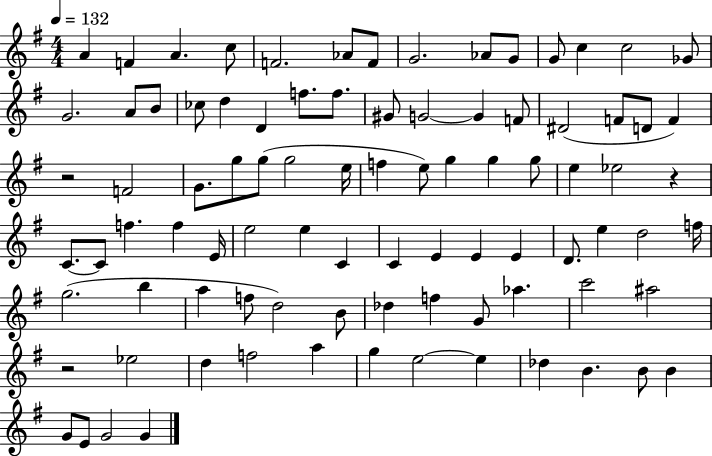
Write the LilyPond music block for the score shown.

{
  \clef treble
  \numericTimeSignature
  \time 4/4
  \key g \major
  \tempo 4 = 132
  a'4 f'4 a'4. c''8 | f'2. aes'8 f'8 | g'2. aes'8 g'8 | g'8 c''4 c''2 ges'8 | \break g'2. a'8 b'8 | ces''8 d''4 d'4 f''8. f''8. | gis'8 g'2~ g'4 f'8 | dis'2( f'8 d'8 f'4) | \break r2 f'2 | g'8. g''8 g''8( g''2 e''16 | f''4 e''8) g''4 g''4 g''8 | e''4 ees''2 r4 | \break c'8.~ c'8 f''4. f''4 e'16 | e''2 e''4 c'4 | c'4 e'4 e'4 e'4 | d'8. e''4 d''2 f''16 | \break g''2.( b''4 | a''4 f''8 d''2) b'8 | des''4 f''4 g'8 aes''4. | c'''2 ais''2 | \break r2 ees''2 | d''4 f''2 a''4 | g''4 e''2~ e''4 | des''4 b'4. b'8 b'4 | \break g'8 e'8 g'2 g'4 | \bar "|."
}